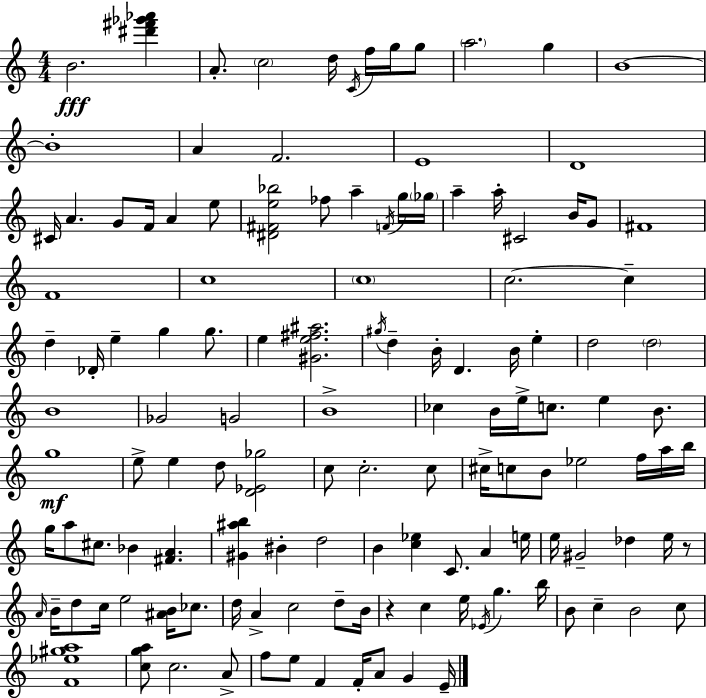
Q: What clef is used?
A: treble